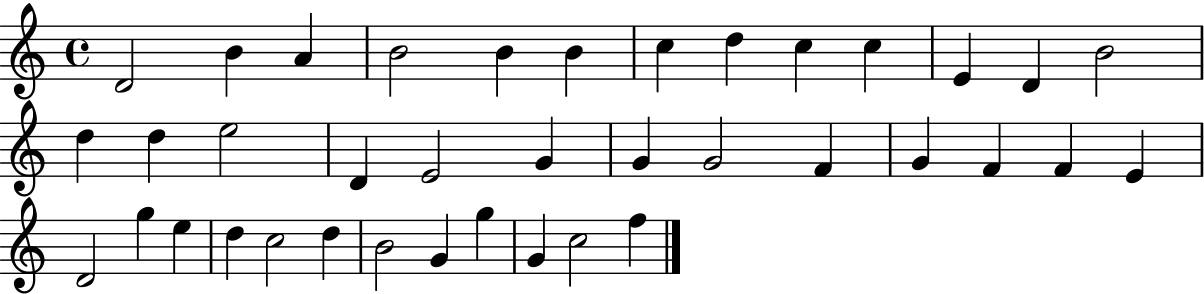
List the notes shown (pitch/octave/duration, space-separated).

D4/h B4/q A4/q B4/h B4/q B4/q C5/q D5/q C5/q C5/q E4/q D4/q B4/h D5/q D5/q E5/h D4/q E4/h G4/q G4/q G4/h F4/q G4/q F4/q F4/q E4/q D4/h G5/q E5/q D5/q C5/h D5/q B4/h G4/q G5/q G4/q C5/h F5/q